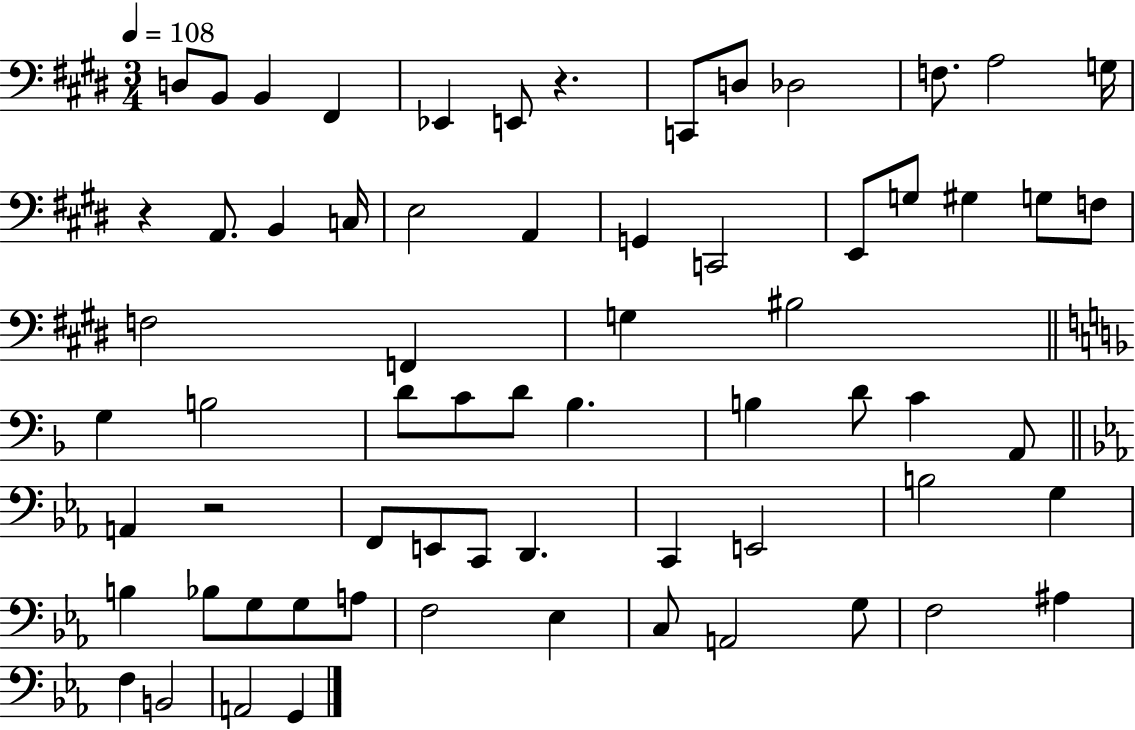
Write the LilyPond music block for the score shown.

{
  \clef bass
  \numericTimeSignature
  \time 3/4
  \key e \major
  \tempo 4 = 108
  d8 b,8 b,4 fis,4 | ees,4 e,8 r4. | c,8 d8 des2 | f8. a2 g16 | \break r4 a,8. b,4 c16 | e2 a,4 | g,4 c,2 | e,8 g8 gis4 g8 f8 | \break f2 f,4 | g4 bis2 | \bar "||" \break \key d \minor g4 b2 | d'8 c'8 d'8 bes4. | b4 d'8 c'4 a,8 | \bar "||" \break \key ees \major a,4 r2 | f,8 e,8 c,8 d,4. | c,4 e,2 | b2 g4 | \break b4 bes8 g8 g8 a8 | f2 ees4 | c8 a,2 g8 | f2 ais4 | \break f4 b,2 | a,2 g,4 | \bar "|."
}